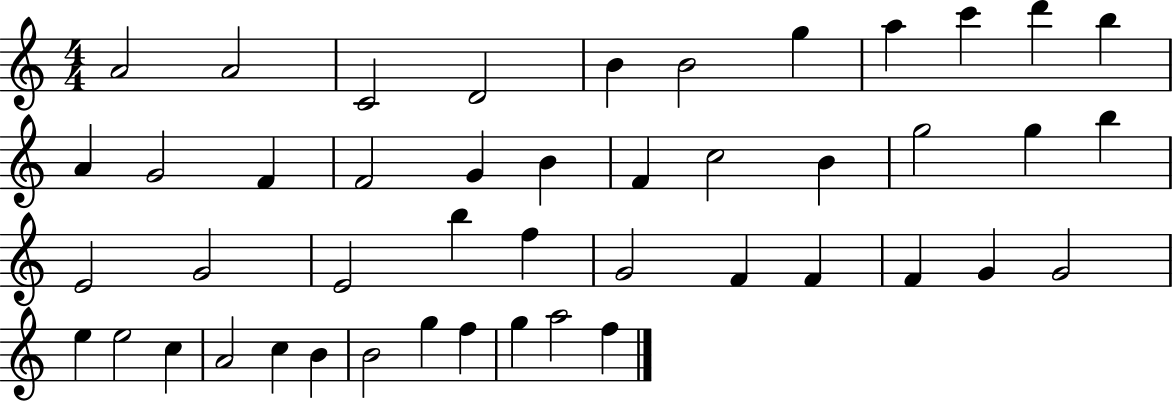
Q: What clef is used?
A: treble